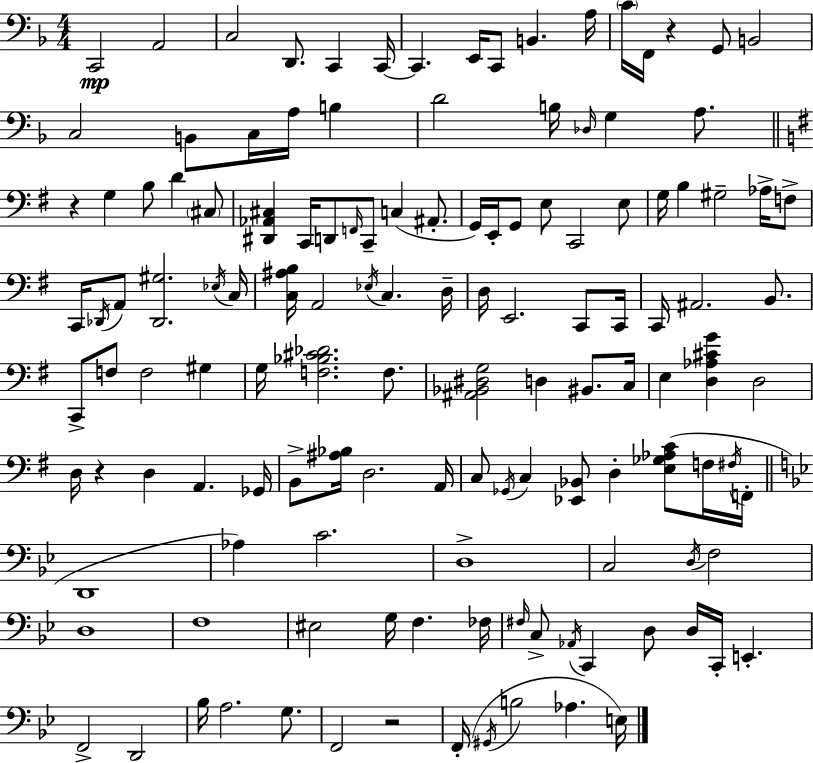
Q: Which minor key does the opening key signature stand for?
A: D minor